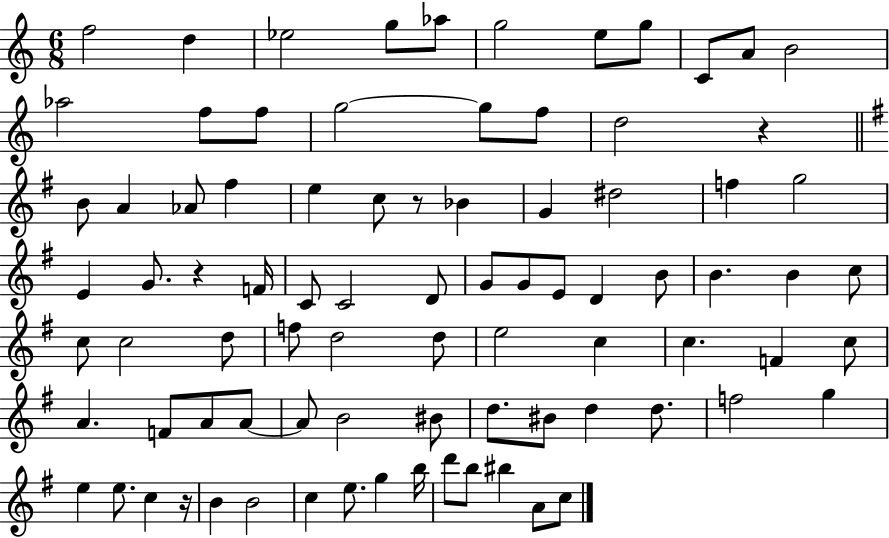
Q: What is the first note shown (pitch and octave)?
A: F5